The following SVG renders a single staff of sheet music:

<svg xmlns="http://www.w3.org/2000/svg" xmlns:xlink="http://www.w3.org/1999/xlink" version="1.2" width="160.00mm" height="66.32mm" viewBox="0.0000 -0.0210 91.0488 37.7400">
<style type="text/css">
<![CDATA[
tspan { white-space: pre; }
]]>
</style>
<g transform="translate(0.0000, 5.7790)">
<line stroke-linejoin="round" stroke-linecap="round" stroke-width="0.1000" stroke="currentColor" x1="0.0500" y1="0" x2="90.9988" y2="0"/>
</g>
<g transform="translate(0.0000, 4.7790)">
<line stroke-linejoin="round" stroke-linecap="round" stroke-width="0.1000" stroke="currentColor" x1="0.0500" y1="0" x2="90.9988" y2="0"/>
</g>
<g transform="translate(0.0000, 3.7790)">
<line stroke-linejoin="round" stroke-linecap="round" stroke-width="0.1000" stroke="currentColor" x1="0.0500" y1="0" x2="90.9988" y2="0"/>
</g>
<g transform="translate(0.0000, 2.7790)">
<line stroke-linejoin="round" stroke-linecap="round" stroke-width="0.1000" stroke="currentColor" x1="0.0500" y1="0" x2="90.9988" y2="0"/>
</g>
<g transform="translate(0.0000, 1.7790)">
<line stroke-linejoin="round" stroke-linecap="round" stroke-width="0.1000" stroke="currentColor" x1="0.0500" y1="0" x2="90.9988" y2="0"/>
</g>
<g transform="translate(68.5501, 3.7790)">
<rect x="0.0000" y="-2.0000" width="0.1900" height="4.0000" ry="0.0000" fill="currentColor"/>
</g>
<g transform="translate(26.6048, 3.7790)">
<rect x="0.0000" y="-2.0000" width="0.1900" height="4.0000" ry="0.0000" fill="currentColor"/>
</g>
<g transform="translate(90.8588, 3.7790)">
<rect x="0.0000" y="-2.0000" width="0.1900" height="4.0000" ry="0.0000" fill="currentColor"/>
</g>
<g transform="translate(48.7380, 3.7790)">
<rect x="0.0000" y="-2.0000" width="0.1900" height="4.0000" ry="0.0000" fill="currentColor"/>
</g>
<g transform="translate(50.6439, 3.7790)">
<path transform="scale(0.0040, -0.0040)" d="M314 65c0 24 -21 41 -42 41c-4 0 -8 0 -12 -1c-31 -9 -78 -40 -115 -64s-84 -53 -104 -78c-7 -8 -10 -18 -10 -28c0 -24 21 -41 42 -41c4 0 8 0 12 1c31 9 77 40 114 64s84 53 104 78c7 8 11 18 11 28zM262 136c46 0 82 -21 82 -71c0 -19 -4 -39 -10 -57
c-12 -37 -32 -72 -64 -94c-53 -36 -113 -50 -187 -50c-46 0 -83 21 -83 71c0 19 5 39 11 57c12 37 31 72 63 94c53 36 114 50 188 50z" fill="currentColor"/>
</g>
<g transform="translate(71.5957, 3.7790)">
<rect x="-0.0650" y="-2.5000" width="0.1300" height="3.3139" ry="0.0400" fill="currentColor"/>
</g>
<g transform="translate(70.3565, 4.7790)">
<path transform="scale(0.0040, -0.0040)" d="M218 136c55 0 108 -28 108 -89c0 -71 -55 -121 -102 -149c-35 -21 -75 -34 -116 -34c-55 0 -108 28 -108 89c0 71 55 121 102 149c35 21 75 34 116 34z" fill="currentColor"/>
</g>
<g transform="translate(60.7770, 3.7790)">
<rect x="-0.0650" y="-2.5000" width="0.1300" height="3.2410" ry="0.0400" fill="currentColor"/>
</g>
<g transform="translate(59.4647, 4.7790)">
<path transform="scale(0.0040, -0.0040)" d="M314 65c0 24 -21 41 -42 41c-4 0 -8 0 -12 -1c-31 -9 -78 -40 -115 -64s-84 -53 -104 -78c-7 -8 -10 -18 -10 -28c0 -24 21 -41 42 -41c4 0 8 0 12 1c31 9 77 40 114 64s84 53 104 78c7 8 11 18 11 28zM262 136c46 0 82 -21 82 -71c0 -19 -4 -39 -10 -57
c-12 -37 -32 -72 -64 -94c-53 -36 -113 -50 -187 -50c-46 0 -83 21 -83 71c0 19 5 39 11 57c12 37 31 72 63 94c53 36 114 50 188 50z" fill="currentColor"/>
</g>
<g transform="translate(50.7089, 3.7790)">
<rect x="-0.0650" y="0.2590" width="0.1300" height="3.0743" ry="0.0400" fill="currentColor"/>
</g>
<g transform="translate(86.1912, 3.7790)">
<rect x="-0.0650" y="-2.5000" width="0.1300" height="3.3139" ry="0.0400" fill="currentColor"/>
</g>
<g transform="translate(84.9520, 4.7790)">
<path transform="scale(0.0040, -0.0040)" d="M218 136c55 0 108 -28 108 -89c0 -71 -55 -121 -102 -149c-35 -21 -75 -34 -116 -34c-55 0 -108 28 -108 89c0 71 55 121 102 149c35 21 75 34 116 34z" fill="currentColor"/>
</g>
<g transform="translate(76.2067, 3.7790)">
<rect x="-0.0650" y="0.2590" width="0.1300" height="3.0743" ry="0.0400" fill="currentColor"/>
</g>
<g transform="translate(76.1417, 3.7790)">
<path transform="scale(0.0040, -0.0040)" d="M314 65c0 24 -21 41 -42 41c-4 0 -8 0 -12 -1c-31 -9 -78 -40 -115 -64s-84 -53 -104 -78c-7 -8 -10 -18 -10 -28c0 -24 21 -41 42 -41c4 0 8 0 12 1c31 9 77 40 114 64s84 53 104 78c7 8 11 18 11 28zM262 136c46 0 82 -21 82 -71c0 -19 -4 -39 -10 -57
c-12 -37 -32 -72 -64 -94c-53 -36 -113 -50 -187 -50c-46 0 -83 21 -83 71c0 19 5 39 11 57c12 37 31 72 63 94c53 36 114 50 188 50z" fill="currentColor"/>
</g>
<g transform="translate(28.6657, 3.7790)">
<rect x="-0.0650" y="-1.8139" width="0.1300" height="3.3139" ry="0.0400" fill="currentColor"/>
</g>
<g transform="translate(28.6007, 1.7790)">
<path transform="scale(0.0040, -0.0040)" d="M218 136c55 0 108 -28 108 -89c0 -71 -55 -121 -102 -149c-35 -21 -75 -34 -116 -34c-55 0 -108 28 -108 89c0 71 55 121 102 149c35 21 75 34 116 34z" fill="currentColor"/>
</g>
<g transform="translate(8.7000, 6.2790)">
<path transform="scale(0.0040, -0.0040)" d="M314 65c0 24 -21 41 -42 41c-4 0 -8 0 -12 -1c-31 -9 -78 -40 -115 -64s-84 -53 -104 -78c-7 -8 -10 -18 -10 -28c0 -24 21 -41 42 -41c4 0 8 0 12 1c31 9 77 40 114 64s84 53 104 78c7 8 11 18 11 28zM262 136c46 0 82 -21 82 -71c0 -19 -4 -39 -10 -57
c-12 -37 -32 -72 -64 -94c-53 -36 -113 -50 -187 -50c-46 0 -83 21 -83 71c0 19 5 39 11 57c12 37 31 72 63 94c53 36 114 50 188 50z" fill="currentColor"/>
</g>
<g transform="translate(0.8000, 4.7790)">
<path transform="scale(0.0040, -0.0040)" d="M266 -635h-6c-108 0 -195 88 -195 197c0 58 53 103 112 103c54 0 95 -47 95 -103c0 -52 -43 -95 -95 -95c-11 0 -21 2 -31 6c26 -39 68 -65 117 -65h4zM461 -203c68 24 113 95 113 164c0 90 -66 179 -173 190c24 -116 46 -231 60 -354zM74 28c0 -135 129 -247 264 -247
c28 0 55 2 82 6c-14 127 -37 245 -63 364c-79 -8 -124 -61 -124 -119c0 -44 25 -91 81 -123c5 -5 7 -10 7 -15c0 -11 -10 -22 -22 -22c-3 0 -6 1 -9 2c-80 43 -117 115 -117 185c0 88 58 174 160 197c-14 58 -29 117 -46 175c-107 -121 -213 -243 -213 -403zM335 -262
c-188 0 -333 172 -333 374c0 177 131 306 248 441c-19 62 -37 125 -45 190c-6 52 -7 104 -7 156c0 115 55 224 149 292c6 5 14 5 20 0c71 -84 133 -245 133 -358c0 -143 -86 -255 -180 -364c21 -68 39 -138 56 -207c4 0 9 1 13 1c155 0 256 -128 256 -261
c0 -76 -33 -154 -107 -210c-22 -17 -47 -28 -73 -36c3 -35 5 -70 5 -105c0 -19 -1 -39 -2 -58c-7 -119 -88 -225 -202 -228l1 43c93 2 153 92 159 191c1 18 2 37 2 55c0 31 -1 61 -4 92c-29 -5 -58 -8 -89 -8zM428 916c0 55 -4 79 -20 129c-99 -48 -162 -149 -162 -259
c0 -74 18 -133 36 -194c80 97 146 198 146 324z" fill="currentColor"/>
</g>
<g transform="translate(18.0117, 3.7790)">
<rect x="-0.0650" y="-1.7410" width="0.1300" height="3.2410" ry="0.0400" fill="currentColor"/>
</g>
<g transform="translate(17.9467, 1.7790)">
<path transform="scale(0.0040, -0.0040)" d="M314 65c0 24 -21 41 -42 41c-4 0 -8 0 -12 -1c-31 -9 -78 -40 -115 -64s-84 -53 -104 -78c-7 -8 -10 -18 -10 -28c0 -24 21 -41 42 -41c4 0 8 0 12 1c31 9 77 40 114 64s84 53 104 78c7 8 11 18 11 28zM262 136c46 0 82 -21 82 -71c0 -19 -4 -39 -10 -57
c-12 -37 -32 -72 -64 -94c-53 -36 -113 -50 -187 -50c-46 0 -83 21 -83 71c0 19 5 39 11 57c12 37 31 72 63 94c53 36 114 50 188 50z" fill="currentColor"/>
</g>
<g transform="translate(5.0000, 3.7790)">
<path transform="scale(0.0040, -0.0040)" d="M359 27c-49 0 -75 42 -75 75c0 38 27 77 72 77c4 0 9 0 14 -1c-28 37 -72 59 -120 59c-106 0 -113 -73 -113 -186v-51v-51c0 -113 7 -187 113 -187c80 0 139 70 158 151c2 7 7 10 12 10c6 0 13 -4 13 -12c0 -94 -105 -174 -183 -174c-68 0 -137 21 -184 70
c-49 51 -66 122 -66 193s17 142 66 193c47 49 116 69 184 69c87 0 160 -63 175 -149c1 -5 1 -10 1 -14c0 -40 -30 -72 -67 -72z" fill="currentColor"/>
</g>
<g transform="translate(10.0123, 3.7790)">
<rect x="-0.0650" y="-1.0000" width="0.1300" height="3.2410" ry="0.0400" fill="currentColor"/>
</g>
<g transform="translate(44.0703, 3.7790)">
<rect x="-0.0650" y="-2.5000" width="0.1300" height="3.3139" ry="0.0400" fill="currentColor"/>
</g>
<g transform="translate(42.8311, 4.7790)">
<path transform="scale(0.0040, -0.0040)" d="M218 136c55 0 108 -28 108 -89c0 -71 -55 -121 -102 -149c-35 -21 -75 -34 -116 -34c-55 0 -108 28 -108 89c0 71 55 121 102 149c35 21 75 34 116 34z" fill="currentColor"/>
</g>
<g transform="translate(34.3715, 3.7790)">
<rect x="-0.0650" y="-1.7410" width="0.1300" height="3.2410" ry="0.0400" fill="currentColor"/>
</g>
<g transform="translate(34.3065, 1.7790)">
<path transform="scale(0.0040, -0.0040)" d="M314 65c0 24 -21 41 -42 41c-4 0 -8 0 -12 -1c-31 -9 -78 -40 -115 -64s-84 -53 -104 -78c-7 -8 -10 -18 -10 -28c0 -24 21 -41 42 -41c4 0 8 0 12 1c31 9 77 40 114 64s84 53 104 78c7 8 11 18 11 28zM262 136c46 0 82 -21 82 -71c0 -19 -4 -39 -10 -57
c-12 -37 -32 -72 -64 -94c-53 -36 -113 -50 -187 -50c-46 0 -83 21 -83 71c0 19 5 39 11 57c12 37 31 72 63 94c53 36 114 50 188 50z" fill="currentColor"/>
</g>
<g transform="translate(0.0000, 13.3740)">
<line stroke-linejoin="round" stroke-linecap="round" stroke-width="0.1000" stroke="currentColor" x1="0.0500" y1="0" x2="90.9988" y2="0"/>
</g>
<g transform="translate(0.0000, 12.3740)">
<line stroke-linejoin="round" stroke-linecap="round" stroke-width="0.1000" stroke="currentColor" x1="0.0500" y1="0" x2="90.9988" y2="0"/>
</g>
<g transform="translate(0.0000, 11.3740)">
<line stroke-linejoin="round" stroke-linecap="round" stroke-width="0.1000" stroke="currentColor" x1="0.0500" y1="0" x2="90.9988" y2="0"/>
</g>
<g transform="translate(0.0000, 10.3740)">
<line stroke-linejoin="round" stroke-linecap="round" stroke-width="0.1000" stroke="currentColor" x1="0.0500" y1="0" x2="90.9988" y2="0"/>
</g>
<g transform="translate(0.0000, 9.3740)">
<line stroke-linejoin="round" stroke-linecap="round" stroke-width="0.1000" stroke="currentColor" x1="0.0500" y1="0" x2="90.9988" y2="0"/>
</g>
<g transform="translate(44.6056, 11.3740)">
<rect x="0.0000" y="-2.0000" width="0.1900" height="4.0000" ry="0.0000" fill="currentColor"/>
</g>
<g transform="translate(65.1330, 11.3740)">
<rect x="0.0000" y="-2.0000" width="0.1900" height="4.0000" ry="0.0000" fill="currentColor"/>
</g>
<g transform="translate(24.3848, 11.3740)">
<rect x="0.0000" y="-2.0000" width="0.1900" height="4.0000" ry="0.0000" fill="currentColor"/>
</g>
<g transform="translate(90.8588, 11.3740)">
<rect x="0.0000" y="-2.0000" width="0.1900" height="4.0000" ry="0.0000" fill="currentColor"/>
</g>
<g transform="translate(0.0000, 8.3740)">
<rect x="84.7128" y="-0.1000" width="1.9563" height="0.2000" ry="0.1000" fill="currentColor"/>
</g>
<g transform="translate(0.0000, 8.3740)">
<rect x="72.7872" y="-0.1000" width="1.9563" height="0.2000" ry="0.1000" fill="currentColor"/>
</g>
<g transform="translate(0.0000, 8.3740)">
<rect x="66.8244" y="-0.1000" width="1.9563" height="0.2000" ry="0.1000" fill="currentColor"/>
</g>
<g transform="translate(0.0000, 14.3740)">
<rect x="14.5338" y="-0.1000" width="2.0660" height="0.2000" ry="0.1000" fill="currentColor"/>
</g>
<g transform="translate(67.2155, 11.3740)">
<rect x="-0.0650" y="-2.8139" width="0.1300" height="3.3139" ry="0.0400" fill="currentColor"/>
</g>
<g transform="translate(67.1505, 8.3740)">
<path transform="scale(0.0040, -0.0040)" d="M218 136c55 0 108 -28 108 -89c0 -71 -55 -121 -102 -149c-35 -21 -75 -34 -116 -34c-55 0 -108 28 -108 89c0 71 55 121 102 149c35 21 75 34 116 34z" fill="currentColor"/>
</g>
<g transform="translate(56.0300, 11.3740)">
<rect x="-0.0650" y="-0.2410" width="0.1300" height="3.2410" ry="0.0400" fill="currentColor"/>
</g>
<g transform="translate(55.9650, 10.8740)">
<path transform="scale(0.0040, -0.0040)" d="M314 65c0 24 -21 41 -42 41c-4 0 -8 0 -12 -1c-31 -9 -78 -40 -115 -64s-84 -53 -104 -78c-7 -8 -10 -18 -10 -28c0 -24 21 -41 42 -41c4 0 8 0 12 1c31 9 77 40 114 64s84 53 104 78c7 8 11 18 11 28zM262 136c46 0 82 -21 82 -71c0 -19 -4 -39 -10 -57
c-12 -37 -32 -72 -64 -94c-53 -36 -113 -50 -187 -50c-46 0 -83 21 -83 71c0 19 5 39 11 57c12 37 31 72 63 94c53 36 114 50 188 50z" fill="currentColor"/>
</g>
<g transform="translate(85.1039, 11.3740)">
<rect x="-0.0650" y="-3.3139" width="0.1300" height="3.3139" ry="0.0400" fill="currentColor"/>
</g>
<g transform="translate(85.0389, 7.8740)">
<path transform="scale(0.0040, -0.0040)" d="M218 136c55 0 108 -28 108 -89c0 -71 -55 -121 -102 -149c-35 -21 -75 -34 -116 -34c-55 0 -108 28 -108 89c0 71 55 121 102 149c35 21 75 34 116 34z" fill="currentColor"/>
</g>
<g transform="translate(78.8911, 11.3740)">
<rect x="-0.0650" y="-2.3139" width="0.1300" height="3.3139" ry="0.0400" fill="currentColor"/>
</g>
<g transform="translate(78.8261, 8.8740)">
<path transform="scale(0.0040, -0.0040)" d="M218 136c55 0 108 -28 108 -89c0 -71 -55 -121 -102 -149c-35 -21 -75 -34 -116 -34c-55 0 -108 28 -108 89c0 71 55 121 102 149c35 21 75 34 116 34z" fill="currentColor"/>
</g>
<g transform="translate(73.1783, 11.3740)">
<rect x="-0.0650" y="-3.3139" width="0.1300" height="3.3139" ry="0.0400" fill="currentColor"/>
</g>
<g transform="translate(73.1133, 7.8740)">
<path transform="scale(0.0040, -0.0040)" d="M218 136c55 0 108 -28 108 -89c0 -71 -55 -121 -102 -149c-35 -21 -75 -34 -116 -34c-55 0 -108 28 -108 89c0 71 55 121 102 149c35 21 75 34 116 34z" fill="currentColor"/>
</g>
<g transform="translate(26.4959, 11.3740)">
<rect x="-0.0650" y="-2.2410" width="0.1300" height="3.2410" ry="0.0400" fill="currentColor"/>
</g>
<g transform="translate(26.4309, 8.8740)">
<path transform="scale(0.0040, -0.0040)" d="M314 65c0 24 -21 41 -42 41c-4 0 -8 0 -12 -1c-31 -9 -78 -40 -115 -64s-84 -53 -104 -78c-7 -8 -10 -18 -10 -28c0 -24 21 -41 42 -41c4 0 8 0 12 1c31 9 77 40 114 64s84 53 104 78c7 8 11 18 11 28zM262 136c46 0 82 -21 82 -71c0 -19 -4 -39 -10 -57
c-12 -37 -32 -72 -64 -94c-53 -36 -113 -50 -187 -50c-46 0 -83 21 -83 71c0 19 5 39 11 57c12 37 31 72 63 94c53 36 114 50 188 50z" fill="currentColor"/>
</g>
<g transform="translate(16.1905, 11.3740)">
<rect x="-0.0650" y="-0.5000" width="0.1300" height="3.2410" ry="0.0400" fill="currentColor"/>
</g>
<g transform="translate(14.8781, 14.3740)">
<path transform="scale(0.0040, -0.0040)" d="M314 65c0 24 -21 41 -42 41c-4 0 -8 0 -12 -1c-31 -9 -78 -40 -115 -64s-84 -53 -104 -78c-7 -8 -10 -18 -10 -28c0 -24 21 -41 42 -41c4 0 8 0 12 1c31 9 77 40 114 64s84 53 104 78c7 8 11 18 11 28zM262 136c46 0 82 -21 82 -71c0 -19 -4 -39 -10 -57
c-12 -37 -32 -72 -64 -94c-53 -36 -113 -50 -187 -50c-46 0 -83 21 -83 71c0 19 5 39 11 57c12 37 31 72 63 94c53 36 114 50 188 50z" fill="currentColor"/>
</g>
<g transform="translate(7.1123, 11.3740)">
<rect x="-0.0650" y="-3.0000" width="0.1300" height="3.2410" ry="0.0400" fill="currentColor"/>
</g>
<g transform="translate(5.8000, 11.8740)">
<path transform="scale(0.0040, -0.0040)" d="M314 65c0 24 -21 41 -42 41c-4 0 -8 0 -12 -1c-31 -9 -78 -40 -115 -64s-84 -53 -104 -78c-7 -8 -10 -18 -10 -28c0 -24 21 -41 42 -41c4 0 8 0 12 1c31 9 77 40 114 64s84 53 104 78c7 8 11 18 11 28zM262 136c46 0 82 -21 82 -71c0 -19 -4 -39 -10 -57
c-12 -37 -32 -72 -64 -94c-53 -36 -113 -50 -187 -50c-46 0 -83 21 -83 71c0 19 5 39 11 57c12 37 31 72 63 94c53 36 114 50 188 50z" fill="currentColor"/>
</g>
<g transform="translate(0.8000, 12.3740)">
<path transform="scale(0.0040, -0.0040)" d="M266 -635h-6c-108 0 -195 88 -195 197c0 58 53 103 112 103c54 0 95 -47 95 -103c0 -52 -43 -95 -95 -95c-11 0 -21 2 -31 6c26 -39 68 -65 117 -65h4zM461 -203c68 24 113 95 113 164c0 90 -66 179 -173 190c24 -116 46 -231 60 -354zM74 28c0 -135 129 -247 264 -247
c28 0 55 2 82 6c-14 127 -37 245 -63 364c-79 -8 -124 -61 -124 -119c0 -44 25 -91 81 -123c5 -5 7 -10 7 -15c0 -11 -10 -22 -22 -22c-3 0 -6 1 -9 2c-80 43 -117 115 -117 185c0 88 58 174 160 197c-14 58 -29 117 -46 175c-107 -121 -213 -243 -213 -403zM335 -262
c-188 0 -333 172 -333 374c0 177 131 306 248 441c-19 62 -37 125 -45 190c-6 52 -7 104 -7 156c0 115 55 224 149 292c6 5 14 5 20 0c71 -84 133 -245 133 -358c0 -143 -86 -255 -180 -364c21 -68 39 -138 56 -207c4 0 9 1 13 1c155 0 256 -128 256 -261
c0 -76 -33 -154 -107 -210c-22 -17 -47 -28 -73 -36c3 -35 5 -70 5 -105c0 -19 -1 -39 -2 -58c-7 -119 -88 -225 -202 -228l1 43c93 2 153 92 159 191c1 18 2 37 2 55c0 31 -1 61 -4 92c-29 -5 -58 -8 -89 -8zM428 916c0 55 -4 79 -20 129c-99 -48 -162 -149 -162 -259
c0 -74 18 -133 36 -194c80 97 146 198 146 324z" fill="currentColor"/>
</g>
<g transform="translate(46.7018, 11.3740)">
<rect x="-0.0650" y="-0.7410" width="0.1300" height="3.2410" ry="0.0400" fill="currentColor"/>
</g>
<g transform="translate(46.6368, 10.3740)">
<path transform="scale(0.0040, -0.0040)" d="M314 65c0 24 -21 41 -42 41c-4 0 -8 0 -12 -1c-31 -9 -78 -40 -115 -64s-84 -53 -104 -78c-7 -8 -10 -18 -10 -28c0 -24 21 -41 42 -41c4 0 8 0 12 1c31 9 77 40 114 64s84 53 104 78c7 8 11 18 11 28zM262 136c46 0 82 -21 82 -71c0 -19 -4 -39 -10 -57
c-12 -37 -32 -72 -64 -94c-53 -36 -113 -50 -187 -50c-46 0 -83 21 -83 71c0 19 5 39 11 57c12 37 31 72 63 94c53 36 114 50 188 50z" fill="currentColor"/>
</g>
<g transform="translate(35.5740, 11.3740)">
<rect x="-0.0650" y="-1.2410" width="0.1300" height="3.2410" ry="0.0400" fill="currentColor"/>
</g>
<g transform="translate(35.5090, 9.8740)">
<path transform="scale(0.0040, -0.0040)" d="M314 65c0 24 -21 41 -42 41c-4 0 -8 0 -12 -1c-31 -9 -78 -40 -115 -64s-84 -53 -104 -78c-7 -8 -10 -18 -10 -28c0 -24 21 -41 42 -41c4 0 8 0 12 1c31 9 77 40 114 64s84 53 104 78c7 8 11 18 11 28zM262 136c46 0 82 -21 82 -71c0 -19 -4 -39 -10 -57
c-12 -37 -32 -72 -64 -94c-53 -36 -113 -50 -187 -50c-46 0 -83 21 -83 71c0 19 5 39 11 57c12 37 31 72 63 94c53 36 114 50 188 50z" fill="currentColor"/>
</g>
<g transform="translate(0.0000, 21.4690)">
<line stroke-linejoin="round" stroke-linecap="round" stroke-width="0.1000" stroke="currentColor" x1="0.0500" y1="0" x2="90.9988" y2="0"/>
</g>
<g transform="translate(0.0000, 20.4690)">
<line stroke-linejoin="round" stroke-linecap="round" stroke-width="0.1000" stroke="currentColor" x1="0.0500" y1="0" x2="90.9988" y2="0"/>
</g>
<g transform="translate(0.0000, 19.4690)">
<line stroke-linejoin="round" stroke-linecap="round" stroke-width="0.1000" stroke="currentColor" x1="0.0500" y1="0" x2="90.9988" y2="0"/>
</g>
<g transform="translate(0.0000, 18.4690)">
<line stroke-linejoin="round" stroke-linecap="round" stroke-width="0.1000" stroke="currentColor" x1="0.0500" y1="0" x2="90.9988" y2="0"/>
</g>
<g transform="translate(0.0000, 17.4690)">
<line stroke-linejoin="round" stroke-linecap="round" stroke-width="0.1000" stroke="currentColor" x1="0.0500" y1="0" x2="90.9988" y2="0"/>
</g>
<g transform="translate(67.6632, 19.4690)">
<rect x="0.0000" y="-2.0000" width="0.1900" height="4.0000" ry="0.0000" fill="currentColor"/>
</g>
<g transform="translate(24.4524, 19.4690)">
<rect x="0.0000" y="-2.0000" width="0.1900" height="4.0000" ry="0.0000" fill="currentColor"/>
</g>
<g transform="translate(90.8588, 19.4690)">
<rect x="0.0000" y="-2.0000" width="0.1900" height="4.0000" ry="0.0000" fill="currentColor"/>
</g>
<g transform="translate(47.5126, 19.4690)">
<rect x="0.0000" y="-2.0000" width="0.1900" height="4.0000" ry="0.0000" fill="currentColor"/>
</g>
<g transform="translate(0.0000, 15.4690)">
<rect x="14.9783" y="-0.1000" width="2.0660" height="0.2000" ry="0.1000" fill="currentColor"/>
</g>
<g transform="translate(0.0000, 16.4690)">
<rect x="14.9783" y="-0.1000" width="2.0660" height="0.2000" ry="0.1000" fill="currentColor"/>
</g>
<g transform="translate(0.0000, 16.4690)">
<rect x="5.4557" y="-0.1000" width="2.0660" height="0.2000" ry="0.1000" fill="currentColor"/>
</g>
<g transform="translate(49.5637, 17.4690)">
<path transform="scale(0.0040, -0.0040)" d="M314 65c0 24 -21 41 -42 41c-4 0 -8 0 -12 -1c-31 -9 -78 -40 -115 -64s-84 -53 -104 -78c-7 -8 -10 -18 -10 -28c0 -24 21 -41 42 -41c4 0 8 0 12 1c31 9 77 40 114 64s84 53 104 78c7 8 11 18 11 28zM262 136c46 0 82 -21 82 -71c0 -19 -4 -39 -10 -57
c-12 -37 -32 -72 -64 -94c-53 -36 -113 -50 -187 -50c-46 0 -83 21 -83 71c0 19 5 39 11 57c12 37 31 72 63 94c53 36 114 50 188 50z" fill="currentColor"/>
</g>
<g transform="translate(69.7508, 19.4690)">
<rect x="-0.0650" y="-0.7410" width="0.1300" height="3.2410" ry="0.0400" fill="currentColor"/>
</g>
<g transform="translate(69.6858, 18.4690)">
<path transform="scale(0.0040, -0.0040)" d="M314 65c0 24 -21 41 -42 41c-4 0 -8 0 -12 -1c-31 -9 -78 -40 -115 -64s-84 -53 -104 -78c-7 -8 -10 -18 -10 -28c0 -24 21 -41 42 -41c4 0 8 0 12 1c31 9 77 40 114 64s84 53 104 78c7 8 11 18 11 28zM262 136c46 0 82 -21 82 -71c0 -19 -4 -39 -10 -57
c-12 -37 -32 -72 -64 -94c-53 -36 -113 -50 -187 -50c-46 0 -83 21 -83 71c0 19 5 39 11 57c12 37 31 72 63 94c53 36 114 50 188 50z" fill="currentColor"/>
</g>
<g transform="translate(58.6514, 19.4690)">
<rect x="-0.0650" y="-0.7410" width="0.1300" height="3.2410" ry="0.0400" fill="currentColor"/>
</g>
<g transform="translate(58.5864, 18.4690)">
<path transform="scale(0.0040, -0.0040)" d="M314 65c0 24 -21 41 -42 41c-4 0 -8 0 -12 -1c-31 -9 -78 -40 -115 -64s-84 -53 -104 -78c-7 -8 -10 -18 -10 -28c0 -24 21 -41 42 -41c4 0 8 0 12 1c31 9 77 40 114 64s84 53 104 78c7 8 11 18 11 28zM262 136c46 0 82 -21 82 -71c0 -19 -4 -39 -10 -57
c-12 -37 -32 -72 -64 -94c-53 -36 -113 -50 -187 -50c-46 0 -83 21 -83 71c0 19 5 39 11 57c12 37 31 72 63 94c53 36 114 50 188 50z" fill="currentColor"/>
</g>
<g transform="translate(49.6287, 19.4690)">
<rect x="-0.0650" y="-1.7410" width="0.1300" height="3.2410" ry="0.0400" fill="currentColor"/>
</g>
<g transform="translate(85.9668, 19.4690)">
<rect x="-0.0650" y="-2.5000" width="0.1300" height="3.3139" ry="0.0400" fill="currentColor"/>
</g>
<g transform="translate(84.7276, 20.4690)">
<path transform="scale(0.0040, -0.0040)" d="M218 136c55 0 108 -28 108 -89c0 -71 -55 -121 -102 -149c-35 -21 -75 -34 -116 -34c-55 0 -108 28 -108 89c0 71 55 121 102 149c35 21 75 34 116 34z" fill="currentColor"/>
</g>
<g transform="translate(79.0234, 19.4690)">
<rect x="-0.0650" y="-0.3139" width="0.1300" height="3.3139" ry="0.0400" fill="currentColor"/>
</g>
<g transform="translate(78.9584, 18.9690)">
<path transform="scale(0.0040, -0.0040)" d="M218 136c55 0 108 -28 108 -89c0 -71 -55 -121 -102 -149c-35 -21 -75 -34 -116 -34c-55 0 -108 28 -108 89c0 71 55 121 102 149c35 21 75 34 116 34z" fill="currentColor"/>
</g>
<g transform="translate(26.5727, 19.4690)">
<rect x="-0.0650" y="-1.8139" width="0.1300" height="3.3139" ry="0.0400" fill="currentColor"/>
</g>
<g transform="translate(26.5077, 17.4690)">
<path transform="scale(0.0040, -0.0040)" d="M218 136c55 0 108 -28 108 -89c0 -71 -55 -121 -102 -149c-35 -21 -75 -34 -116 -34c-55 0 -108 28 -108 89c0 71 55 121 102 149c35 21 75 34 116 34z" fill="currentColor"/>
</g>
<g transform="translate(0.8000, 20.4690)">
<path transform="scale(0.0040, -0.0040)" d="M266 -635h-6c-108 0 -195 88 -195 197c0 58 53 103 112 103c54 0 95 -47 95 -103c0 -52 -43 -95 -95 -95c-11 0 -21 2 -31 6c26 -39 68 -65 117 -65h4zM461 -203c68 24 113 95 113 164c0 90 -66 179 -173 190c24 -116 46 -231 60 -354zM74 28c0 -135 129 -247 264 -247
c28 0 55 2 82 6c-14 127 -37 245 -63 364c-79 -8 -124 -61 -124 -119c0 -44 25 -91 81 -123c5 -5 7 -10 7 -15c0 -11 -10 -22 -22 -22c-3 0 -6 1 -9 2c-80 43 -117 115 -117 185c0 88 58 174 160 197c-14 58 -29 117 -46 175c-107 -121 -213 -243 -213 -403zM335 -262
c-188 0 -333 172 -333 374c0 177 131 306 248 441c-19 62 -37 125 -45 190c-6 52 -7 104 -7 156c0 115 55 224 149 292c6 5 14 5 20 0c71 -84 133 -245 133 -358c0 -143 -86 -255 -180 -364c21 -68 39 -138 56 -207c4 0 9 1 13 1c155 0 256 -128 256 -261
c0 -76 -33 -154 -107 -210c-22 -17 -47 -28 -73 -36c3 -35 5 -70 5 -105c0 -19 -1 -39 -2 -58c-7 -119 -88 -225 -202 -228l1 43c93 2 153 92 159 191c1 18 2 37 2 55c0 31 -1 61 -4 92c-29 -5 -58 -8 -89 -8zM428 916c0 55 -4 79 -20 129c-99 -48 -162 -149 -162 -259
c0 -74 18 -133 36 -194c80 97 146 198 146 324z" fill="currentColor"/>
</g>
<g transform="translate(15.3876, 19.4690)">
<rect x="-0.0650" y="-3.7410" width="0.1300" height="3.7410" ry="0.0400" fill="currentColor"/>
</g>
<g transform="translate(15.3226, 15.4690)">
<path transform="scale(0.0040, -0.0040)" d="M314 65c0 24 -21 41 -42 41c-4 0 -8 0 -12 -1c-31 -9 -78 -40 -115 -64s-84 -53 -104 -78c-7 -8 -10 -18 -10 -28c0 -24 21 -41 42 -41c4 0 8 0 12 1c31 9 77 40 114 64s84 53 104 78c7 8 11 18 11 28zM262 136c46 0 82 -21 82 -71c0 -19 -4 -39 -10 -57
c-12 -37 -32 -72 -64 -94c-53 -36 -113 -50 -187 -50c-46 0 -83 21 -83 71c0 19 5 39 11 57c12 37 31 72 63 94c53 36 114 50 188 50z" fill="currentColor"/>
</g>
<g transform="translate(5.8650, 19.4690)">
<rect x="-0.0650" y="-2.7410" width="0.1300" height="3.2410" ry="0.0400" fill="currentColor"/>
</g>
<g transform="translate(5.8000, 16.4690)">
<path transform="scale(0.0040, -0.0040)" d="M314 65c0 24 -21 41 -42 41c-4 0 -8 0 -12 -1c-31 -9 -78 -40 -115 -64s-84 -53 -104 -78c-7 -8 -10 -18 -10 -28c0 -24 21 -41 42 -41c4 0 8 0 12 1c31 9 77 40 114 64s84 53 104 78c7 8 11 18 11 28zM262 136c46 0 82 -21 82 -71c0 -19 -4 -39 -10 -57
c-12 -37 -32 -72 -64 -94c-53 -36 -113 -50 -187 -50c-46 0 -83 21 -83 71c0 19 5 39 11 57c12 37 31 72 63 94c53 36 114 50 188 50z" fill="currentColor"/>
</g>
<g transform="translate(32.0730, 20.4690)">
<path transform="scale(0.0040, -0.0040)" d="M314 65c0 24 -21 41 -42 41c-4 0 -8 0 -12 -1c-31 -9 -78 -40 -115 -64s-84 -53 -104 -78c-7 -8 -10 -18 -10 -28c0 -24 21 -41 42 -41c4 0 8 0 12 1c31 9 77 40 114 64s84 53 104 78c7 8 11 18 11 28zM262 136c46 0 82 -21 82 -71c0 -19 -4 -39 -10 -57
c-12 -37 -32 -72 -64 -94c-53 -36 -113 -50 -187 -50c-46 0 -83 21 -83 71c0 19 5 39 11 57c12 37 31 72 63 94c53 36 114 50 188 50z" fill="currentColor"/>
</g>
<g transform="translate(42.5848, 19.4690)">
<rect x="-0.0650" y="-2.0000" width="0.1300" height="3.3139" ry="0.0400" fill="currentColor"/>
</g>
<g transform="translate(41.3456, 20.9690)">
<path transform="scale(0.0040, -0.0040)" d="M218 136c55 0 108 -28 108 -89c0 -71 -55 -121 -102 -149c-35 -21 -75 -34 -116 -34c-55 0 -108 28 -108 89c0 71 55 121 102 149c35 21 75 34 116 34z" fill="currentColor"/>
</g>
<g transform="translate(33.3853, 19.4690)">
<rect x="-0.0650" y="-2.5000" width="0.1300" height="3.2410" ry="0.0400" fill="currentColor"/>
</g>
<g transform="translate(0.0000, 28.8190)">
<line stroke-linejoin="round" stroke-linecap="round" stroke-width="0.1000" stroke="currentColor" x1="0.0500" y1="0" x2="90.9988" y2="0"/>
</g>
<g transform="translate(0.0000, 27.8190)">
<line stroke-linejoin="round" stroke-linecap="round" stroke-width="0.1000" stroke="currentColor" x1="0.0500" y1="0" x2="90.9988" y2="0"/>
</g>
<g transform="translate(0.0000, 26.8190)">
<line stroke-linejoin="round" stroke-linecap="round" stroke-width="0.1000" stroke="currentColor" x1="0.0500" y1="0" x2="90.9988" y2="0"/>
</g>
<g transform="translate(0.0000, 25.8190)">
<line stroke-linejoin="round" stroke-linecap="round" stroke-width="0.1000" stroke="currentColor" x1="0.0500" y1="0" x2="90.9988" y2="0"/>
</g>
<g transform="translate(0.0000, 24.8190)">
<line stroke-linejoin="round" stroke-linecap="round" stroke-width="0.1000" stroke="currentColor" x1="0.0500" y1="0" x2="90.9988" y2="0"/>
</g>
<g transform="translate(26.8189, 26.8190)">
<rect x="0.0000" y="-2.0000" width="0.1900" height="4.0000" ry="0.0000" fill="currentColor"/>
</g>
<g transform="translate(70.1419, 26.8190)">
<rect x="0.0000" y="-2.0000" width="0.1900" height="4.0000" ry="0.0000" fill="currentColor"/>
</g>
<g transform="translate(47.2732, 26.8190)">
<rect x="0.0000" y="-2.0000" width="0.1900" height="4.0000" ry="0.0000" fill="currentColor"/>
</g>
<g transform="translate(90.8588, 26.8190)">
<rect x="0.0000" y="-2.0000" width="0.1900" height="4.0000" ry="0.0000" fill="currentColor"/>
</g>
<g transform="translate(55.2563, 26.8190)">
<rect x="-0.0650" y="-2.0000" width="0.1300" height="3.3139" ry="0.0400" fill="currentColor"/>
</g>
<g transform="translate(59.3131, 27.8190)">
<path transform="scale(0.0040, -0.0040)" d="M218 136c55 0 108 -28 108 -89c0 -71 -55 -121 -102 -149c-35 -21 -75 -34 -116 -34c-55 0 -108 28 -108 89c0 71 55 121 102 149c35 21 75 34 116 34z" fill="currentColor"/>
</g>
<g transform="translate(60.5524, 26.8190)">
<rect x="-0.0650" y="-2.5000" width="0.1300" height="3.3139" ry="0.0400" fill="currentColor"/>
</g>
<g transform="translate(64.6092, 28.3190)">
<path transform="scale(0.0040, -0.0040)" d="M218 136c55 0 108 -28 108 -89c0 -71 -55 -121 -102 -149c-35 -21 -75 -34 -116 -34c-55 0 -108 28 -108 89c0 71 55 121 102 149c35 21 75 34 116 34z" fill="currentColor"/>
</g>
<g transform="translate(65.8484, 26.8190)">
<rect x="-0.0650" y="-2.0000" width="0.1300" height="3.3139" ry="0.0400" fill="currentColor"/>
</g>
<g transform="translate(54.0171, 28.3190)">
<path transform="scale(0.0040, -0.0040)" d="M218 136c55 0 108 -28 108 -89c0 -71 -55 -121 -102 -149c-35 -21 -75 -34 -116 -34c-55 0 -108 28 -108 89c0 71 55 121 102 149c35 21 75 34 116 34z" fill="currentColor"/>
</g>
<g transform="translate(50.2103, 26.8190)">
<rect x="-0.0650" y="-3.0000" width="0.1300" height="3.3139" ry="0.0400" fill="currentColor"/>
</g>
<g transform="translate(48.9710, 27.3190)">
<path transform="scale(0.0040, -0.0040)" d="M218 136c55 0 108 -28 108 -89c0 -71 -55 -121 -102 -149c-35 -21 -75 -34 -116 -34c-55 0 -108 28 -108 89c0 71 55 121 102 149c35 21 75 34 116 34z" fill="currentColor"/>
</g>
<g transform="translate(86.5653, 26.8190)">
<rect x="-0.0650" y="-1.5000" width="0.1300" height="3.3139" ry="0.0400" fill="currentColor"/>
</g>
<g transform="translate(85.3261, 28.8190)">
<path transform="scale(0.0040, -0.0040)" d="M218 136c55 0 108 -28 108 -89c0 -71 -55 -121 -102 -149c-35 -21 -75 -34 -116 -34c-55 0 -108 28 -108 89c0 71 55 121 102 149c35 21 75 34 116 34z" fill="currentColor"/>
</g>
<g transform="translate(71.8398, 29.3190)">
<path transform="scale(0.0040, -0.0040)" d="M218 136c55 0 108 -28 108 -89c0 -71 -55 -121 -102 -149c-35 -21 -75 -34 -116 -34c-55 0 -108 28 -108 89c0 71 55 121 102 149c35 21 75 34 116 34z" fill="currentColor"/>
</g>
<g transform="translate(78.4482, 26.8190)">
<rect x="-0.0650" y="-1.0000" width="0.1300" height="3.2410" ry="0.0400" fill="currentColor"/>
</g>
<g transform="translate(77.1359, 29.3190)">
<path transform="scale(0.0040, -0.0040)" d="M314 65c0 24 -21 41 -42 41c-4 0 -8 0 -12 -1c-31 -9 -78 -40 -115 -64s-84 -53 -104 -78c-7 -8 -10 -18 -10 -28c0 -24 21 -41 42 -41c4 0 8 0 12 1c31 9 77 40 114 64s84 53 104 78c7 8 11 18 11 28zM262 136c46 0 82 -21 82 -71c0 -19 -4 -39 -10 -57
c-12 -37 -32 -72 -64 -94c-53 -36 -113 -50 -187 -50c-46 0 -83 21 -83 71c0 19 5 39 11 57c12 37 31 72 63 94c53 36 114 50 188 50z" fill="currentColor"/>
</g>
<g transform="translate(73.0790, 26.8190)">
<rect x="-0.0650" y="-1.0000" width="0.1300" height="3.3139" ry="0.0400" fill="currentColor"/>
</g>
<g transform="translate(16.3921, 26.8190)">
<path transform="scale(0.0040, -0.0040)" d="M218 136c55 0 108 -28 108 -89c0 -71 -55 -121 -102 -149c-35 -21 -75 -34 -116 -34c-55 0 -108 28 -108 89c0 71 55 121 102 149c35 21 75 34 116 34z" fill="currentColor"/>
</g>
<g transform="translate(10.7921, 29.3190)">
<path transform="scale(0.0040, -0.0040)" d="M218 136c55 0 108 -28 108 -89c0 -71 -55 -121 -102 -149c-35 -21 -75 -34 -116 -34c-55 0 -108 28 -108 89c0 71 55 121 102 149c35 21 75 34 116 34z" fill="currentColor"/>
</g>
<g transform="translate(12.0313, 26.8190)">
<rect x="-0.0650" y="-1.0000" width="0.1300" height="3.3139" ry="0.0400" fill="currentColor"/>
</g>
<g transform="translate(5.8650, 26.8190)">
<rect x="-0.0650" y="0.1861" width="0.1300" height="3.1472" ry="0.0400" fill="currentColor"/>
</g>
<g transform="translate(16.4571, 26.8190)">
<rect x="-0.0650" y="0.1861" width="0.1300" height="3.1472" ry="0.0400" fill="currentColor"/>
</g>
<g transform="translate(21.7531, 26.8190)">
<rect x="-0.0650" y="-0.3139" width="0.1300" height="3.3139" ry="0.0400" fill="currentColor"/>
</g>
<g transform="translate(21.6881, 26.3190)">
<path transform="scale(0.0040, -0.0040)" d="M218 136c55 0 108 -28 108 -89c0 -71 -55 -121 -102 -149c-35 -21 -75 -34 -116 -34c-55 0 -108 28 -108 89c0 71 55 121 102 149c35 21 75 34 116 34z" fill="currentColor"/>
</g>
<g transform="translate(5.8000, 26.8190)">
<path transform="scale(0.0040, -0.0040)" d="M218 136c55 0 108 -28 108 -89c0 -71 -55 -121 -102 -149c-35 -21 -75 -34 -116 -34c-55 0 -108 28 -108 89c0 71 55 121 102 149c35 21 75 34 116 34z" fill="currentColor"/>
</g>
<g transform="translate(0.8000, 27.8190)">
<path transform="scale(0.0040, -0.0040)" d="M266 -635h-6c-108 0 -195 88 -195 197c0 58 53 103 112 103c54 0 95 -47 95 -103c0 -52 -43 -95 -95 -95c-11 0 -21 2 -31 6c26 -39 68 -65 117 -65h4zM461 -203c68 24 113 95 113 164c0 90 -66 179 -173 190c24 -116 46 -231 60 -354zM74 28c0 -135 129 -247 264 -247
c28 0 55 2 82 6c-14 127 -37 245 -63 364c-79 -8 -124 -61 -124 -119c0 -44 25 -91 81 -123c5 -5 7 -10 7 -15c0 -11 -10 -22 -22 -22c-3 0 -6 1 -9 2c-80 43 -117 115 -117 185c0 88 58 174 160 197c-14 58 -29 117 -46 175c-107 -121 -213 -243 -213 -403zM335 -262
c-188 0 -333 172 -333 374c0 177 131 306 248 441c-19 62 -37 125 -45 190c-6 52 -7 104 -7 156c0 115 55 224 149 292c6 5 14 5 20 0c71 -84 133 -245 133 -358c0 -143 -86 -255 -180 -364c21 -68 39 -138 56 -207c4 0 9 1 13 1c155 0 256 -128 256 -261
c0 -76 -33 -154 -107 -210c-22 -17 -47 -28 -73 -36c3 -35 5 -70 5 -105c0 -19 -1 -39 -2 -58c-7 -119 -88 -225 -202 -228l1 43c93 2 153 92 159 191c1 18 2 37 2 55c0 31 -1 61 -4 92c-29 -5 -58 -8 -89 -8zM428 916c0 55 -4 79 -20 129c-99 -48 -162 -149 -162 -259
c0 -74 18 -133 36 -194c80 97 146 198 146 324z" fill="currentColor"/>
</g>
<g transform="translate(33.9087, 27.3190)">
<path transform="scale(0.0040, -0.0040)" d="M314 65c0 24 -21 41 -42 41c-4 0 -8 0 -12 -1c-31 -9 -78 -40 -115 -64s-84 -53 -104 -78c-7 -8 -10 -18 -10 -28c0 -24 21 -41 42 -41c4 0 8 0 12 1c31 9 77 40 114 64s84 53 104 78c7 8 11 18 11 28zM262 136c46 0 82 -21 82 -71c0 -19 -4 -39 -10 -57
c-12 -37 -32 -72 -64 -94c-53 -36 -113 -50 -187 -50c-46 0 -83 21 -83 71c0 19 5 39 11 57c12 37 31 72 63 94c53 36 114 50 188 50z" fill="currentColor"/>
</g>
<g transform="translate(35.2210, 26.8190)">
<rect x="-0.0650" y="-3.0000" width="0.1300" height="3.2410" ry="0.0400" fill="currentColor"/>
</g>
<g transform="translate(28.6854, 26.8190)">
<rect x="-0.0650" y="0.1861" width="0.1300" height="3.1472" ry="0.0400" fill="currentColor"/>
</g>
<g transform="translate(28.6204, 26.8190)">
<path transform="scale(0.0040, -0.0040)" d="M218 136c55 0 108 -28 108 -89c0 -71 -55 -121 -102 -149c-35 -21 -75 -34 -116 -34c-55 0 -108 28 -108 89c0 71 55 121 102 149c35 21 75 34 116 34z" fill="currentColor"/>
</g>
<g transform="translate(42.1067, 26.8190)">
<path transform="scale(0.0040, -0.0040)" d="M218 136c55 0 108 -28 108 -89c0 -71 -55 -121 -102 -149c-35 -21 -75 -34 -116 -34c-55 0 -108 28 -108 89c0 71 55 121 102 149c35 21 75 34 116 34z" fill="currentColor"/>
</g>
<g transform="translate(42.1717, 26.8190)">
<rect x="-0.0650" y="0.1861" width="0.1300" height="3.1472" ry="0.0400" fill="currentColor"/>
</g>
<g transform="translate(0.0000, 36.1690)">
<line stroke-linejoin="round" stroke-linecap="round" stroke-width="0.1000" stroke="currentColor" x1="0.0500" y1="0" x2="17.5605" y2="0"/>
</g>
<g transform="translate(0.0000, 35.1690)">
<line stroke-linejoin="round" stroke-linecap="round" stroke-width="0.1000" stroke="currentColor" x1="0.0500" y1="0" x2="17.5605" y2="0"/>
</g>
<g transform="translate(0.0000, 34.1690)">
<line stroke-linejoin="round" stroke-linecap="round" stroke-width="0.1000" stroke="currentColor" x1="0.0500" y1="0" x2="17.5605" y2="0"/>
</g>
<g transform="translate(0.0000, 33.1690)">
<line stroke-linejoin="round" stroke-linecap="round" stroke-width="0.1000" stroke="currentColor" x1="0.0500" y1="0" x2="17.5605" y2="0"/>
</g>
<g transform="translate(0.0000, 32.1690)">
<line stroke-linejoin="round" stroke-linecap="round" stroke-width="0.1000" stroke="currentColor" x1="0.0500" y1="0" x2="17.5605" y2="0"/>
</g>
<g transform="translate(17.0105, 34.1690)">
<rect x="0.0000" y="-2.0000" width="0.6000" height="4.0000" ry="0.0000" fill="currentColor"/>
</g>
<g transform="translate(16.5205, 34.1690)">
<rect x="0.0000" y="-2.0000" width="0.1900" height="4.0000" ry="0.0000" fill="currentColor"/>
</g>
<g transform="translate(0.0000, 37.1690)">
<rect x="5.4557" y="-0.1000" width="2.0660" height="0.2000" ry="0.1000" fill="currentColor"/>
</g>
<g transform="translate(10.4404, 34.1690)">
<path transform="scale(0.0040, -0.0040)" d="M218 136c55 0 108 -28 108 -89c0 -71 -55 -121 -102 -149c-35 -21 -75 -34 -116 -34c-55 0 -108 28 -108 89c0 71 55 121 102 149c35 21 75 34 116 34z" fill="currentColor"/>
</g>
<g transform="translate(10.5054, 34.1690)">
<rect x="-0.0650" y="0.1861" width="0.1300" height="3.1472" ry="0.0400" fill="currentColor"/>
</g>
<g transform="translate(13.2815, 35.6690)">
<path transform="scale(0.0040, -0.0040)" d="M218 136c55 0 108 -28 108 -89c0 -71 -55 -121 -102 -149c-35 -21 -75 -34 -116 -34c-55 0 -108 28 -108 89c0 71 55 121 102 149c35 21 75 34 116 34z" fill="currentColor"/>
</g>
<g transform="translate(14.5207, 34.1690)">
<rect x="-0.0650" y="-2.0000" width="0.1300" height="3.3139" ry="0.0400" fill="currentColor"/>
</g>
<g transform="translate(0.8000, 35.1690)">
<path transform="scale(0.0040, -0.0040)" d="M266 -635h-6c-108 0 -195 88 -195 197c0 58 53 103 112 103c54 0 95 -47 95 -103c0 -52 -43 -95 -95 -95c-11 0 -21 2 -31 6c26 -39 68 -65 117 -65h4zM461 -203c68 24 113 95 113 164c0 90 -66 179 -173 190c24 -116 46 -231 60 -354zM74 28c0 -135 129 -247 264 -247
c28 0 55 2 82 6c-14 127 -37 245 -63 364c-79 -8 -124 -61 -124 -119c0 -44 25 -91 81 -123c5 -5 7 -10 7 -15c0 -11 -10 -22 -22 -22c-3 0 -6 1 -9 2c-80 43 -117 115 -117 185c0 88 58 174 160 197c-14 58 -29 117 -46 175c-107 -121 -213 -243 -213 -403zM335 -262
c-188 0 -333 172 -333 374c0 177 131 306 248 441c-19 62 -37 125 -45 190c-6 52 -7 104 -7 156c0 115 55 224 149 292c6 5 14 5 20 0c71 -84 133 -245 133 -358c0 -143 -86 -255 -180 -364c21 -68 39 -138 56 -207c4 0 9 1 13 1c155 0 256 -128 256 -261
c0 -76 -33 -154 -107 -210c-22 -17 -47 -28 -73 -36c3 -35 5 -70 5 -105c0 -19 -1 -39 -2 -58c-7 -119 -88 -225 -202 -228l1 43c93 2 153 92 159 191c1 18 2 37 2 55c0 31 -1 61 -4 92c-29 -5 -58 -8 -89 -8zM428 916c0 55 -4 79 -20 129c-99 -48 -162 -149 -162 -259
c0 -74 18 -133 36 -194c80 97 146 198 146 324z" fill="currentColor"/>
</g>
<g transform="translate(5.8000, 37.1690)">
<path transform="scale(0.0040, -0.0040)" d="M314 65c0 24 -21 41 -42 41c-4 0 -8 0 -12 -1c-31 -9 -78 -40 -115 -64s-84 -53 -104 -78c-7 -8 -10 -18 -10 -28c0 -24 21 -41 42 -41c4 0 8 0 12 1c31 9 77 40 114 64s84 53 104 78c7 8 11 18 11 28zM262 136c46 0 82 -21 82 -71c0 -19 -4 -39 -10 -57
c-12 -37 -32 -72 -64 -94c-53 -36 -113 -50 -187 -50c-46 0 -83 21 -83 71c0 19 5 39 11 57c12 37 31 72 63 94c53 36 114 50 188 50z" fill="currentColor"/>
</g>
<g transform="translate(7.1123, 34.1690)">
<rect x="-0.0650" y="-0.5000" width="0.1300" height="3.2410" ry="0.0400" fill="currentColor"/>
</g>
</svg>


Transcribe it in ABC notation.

X:1
T:
M:C
L:1/8
K:C
D4 f4 | f2 f4 G2 | B4 G4 | G2 B4 G2 |
A4 C4 | g4 e4 | d4 c4 | a2 b2 g2 b2 |
a4 c'4 | f2 G4 F2 | f4 d4 | d4 c2 G2 |
B2 D2 B2 c2 | B2 A4 B2 | A2 F2 G2 F2 | D2 D4 E2 |
C4 B2 F2 |]